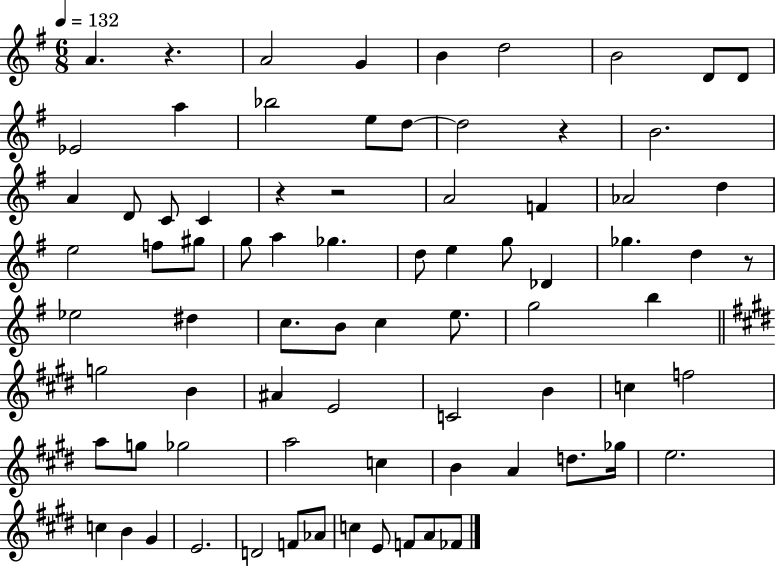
X:1
T:
M:6/8
L:1/8
Q:1/4=132
K:G
A3 z3 | A4 G2 | B2 d4 | B4 D D |
_E4 a2 | _b4 e d- | d4 z2 | B6 |
A2 D C C2 | z2 z4 | A4 =F2 | _A4 d2 |
e4 =f ^g | g a2 _g3 | d e2 g _D2 | _g3 d2 z |
_e4 ^d2 | c3/2 B c2 e3/2 | g4 b2 ||
K:E
=g4 B2 | ^A2 E4 | =C4 B2 | =c2 =f4 |
a =g _g4 | a4 =c2 | B2 A2 =d3/2 _g/2 | e6 |
=c2 B2 G2 | E6 | =D4 =F _A | =c2 E =F A _F |]